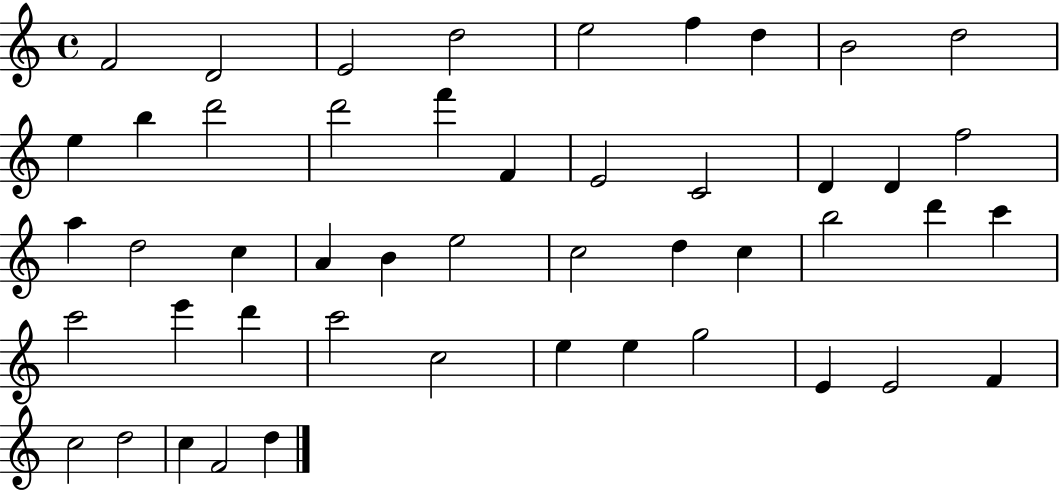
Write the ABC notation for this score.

X:1
T:
M:C
L:1/8
K:C
F4 D4 | E4 d4 | e4 f2 d2 | B4 d4 |
e2 b2 d'4 | d'4 f'2 F2 | E4 C4 | D2 D2 f4 |
a2 d4 c2 | A2 B2 e4 | c4 d2 c2 | b4 d'2 c'2 |
c'4 e'2 d'2 | c'4 c4 | e2 e2 g4 | E2 E4 F2 |
c4 d4 | c2 F4 d2 |]